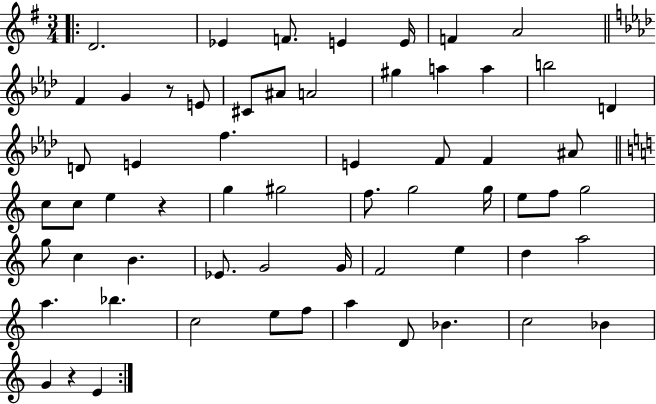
{
  \clef treble
  \numericTimeSignature
  \time 3/4
  \key g \major
  \repeat volta 2 { \bar ".|:" d'2. | ees'4 f'8. e'4 e'16 | f'4 a'2 | \bar "||" \break \key f \minor f'4 g'4 r8 e'8 | cis'8 ais'8 a'2 | gis''4 a''4 a''4 | b''2 d'4 | \break d'8 e'4 f''4. | e'4 f'8 f'4 ais'8 | \bar "||" \break \key c \major c''8 c''8 e''4 r4 | g''4 gis''2 | f''8. g''2 g''16 | e''8 f''8 g''2 | \break g''8 c''4 b'4. | ees'8. g'2 g'16 | f'2 e''4 | d''4 a''2 | \break a''4. bes''4. | c''2 e''8 f''8 | a''4 d'8 bes'4. | c''2 bes'4 | \break g'4 r4 e'4 | }
}